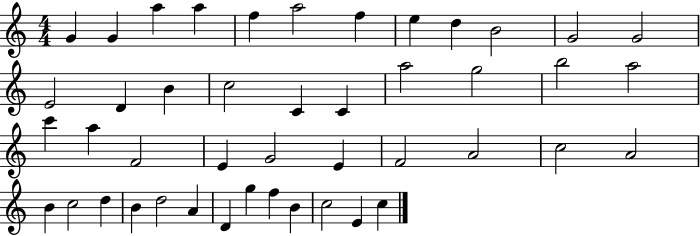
G4/q G4/q A5/q A5/q F5/q A5/h F5/q E5/q D5/q B4/h G4/h G4/h E4/h D4/q B4/q C5/h C4/q C4/q A5/h G5/h B5/h A5/h C6/q A5/q F4/h E4/q G4/h E4/q F4/h A4/h C5/h A4/h B4/q C5/h D5/q B4/q D5/h A4/q D4/q G5/q F5/q B4/q C5/h E4/q C5/q